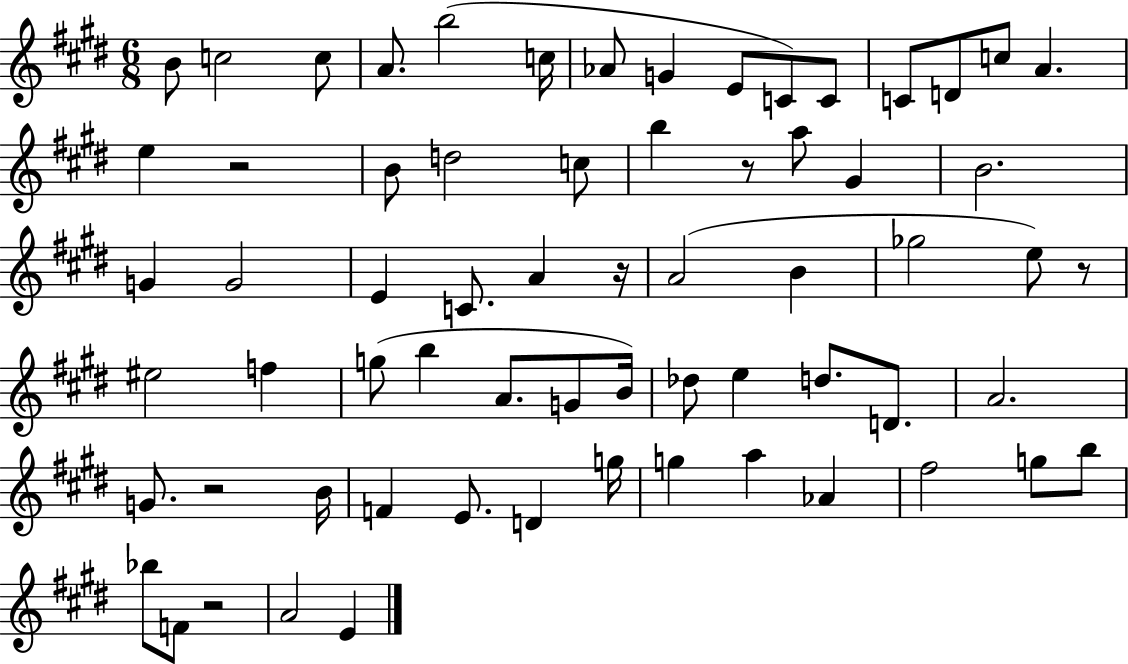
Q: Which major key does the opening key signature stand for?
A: E major